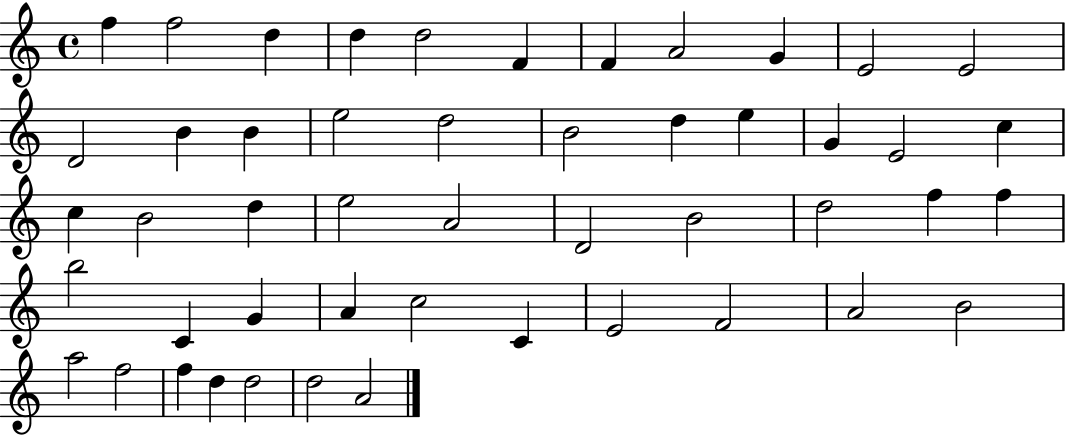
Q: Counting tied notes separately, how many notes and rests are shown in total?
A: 49